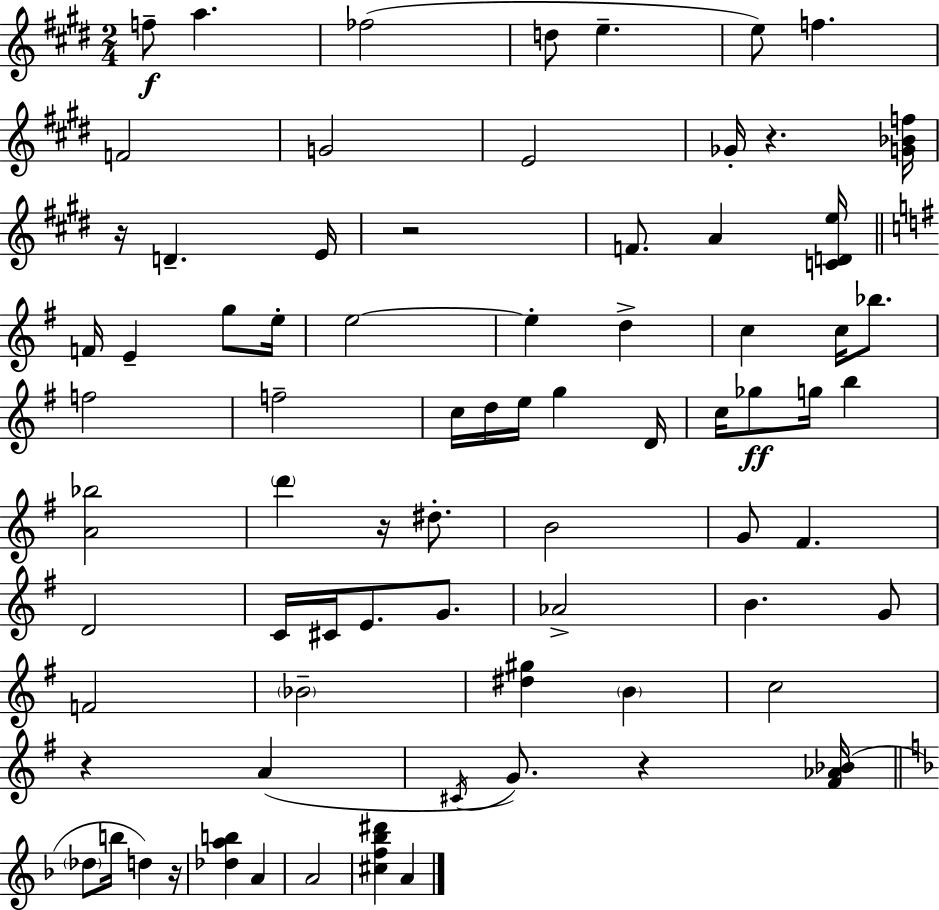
{
  \clef treble
  \numericTimeSignature
  \time 2/4
  \key e \major
  f''8--\f a''4. | fes''2( | d''8 e''4.-- | e''8) f''4. | \break f'2 | g'2 | e'2 | ges'16-. r4. <g' bes' f''>16 | \break r16 d'4.-- e'16 | r2 | f'8. a'4 <c' d' e''>16 | \bar "||" \break \key e \minor f'16 e'4-- g''8 e''16-. | e''2~ | e''4-. d''4-> | c''4 c''16 bes''8. | \break f''2 | f''2-- | c''16 d''16 e''16 g''4 d'16 | c''16 ges''8\ff g''16 b''4 | \break <a' bes''>2 | \parenthesize d'''4 r16 dis''8.-. | b'2 | g'8 fis'4. | \break d'2 | c'16 cis'16 e'8. g'8. | aes'2-> | b'4. g'8 | \break f'2 | \parenthesize bes'2-- | <dis'' gis''>4 \parenthesize b'4 | c''2 | \break r4 a'4( | \acciaccatura { cis'16 } g'8.) r4 <fis' aes' bes'>16( | \bar "||" \break \key f \major \parenthesize des''8 b''16 d''4) r16 | <des'' a'' b''>4 a'4 | a'2 | <cis'' f'' bes'' dis'''>4 a'4 | \break \bar "|."
}